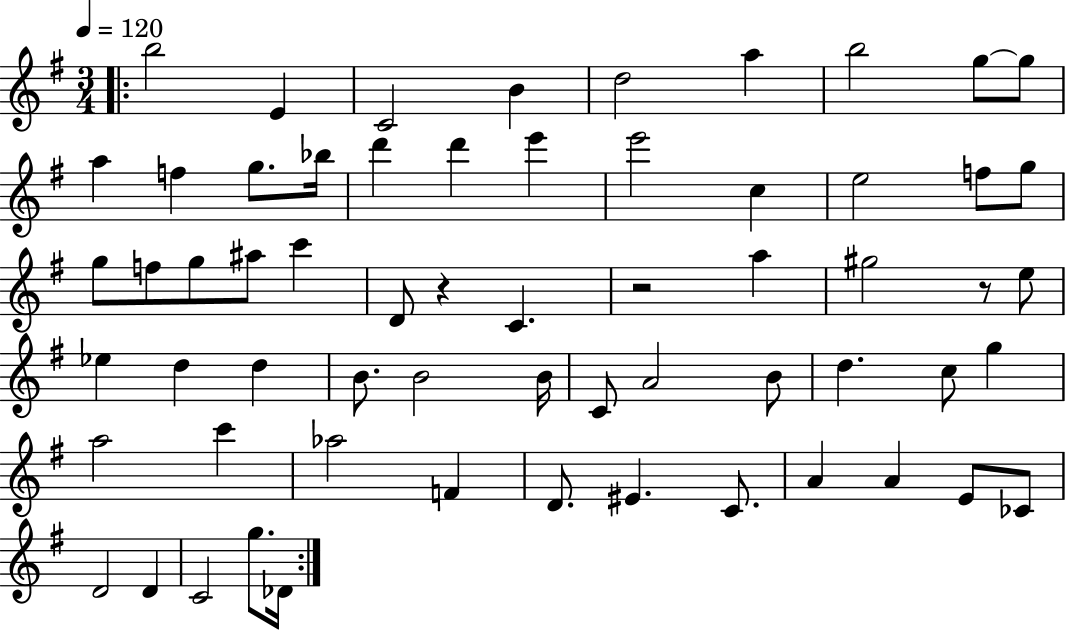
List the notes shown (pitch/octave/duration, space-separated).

B5/h E4/q C4/h B4/q D5/h A5/q B5/h G5/e G5/e A5/q F5/q G5/e. Bb5/s D6/q D6/q E6/q E6/h C5/q E5/h F5/e G5/e G5/e F5/e G5/e A#5/e C6/q D4/e R/q C4/q. R/h A5/q G#5/h R/e E5/e Eb5/q D5/q D5/q B4/e. B4/h B4/s C4/e A4/h B4/e D5/q. C5/e G5/q A5/h C6/q Ab5/h F4/q D4/e. E#4/q. C4/e. A4/q A4/q E4/e Cb4/e D4/h D4/q C4/h G5/e. Db4/s